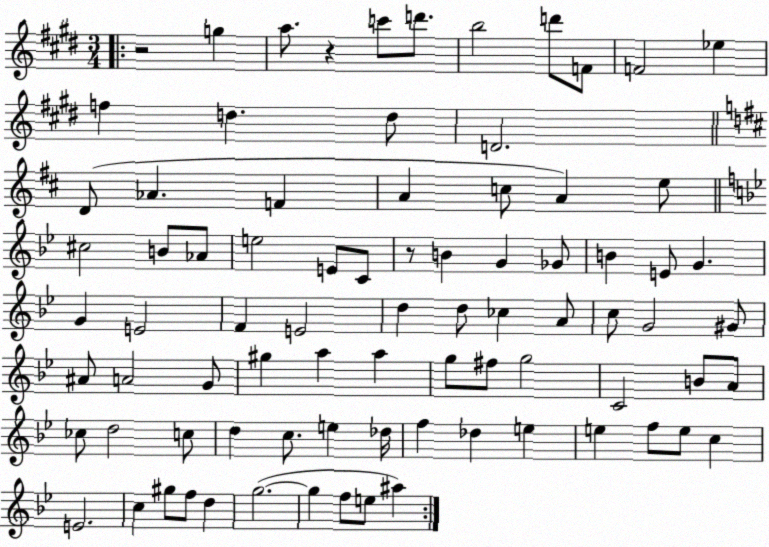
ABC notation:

X:1
T:
M:3/4
L:1/8
K:E
|: z4 =g2 | a3/2 z2 =c' =d'3/2 | b4 =d' =F | =F4 _e2 |
=f2 =d3 =d | =D6 ||
K:D
(D _A3 =F2 | A2 =c A2) e ||
K:Bb
^c4 =B _A | =e4 =E C | z =B2 G2 _G | =B2 =E G3 |
G2 =E4 | F2 =E4 | d2 d _c2 A | c G4 ^G |
^A =A4 G | ^g2 a2 a2 | g ^f g4 | C4 =B A |
_c d4 =c | d2 c3/2 =e2 _d/2 | f2 _d2 =e2 | =e2 f =e c2 |
=E6 | c2 ^g f d2 | (g6- | g2 f =e ^a2) :|